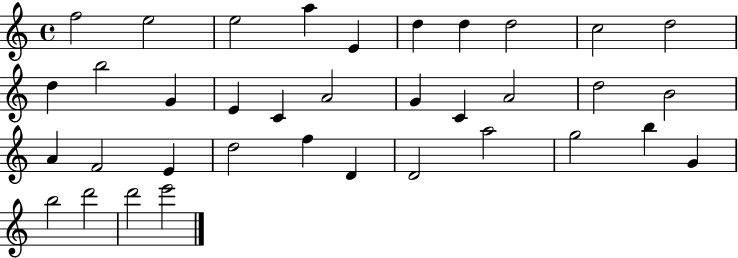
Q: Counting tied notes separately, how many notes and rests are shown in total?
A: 36